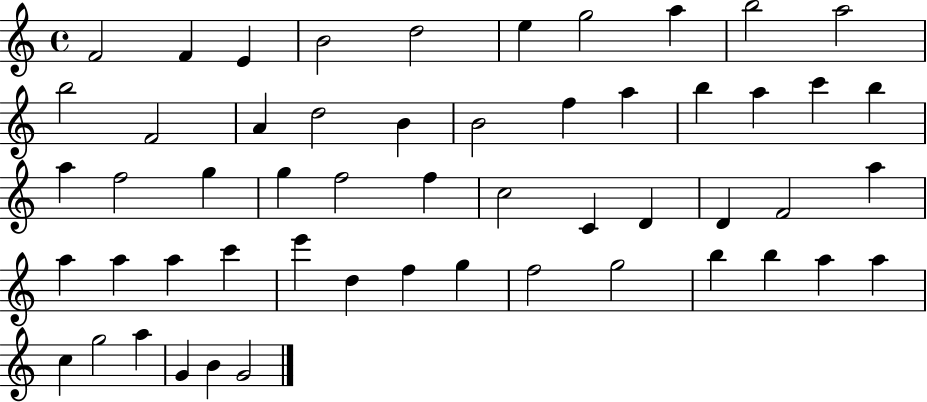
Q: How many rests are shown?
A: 0